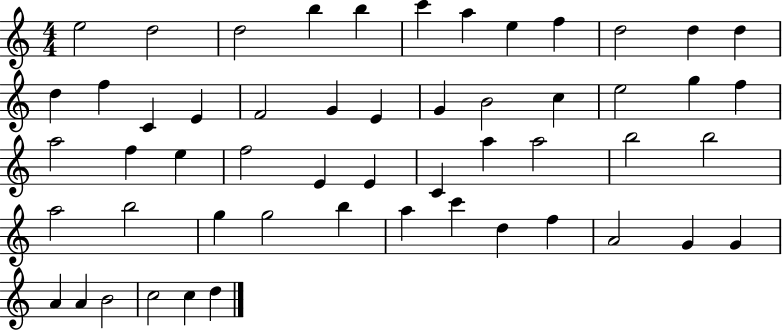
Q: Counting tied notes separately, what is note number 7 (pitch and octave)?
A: A5